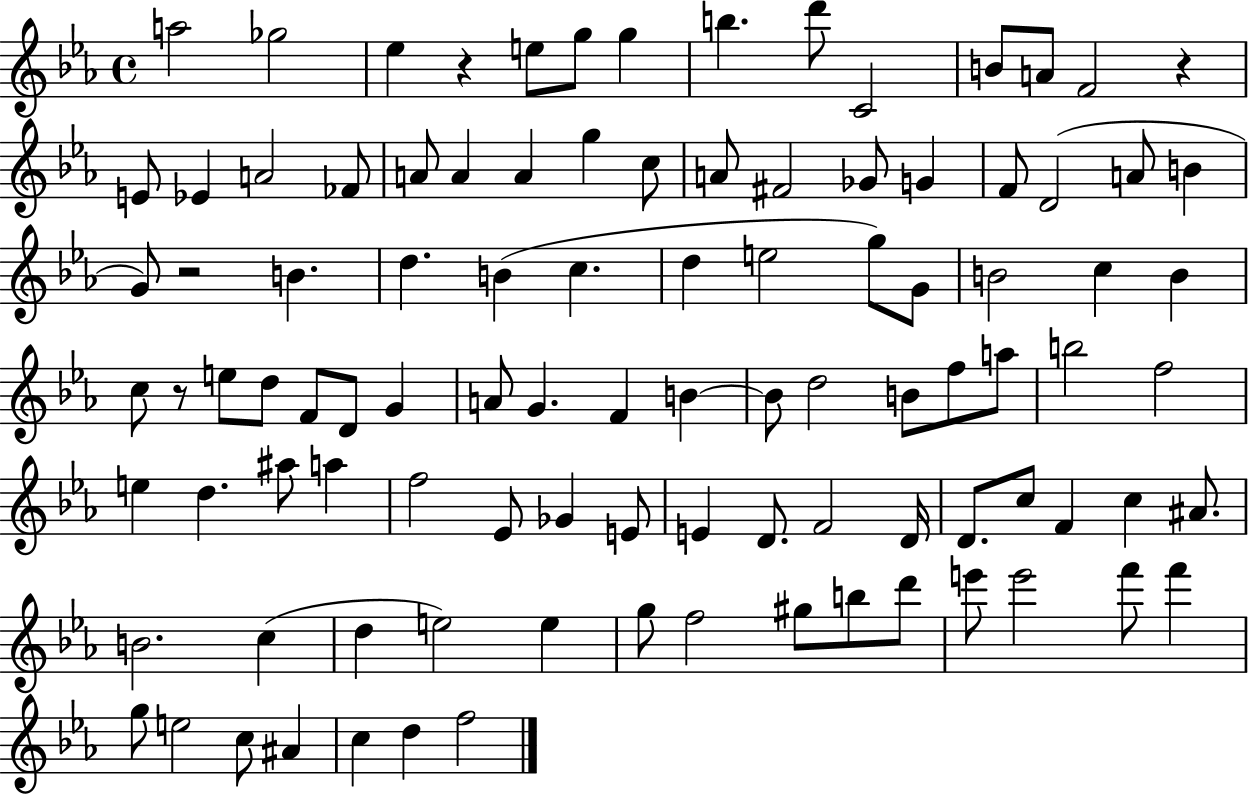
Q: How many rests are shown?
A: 4